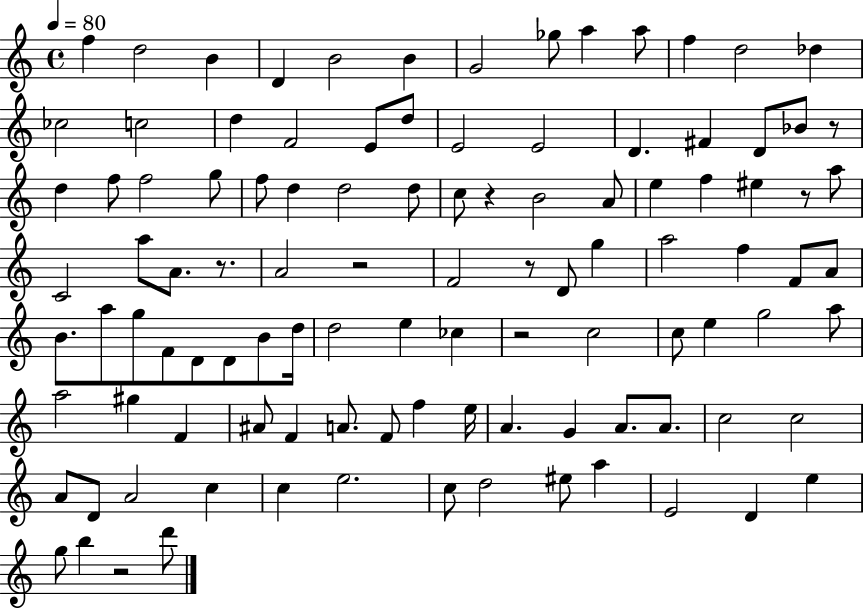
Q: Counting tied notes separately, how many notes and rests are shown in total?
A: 106